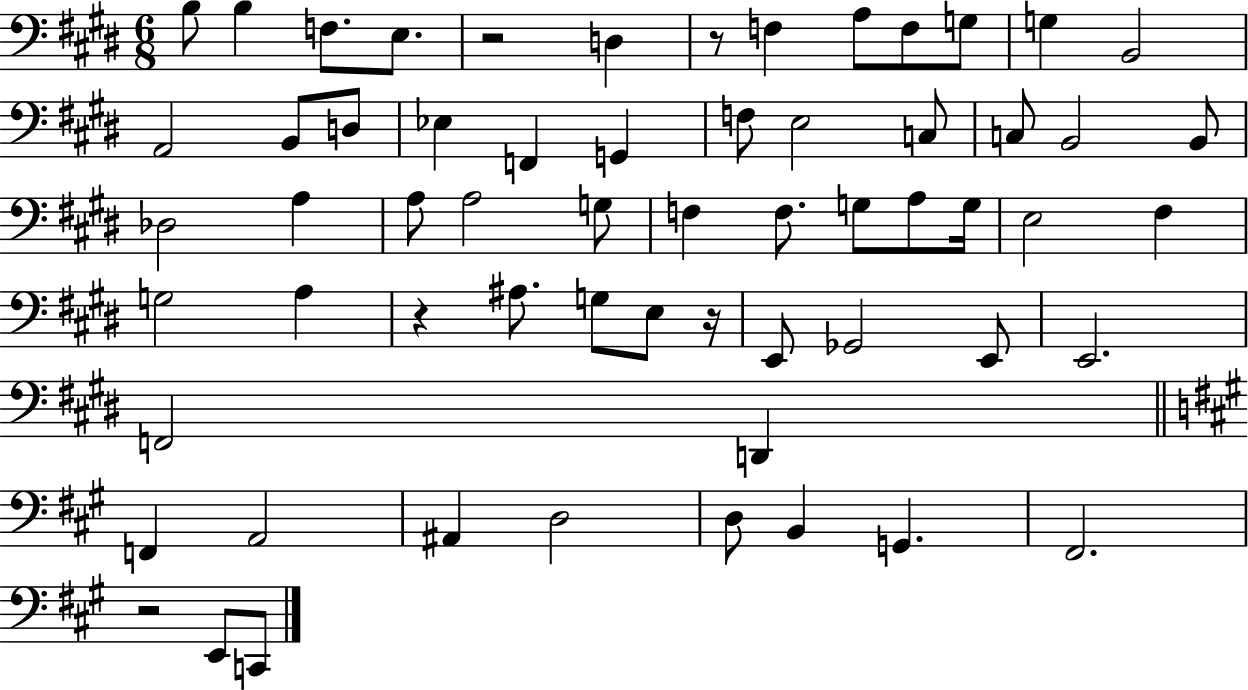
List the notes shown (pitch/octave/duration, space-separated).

B3/e B3/q F3/e. E3/e. R/h D3/q R/e F3/q A3/e F3/e G3/e G3/q B2/h A2/h B2/e D3/e Eb3/q F2/q G2/q F3/e E3/h C3/e C3/e B2/h B2/e Db3/h A3/q A3/e A3/h G3/e F3/q F3/e. G3/e A3/e G3/s E3/h F#3/q G3/h A3/q R/q A#3/e. G3/e E3/e R/s E2/e Gb2/h E2/e E2/h. F2/h D2/q F2/q A2/h A#2/q D3/h D3/e B2/q G2/q. F#2/h. R/h E2/e C2/e